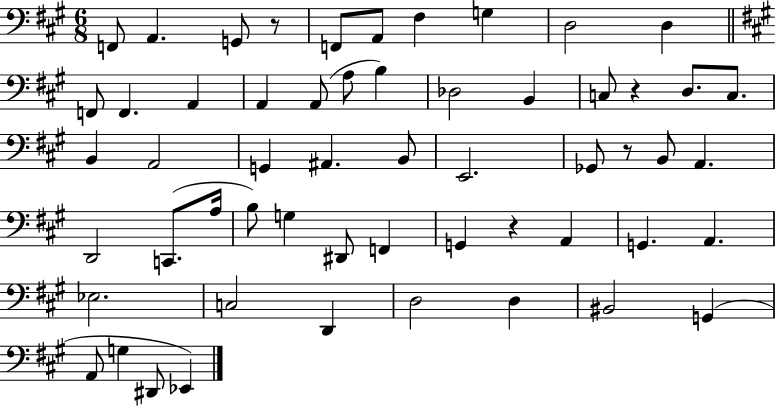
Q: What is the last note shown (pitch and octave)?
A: Eb2